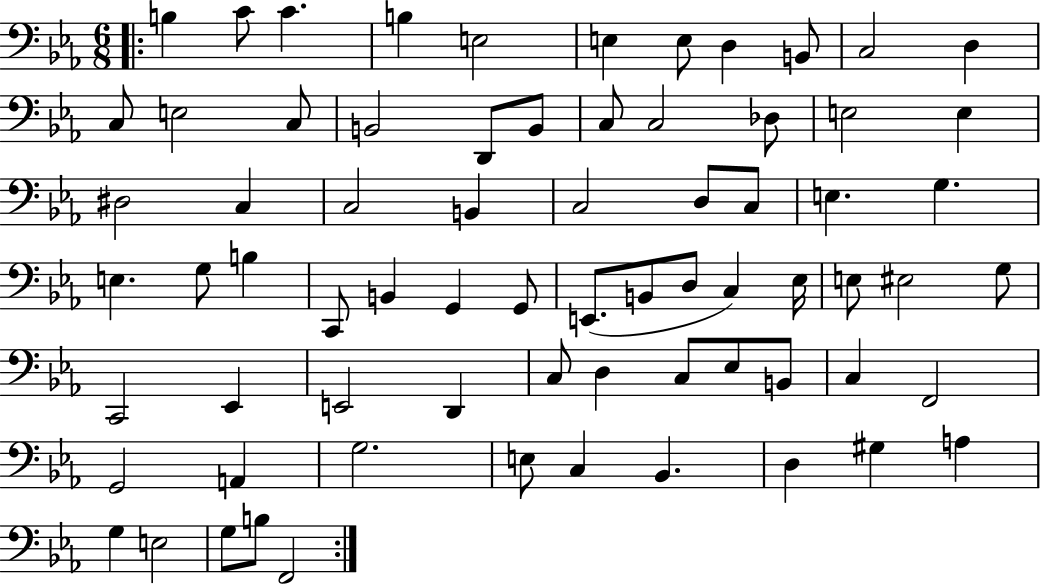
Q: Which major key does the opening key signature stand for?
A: Eb major